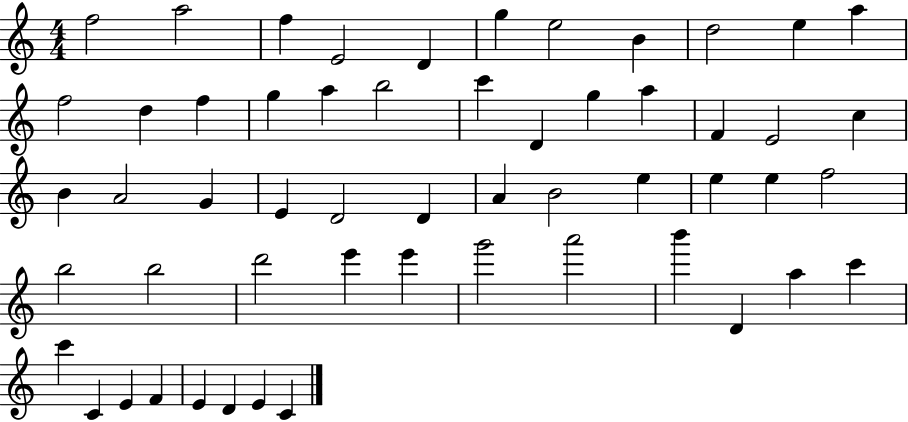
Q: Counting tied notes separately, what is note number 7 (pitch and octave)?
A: E5